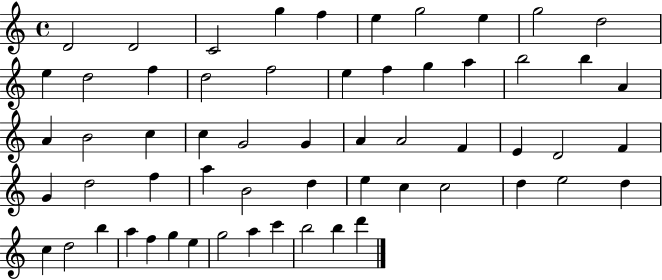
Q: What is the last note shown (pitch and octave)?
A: D6